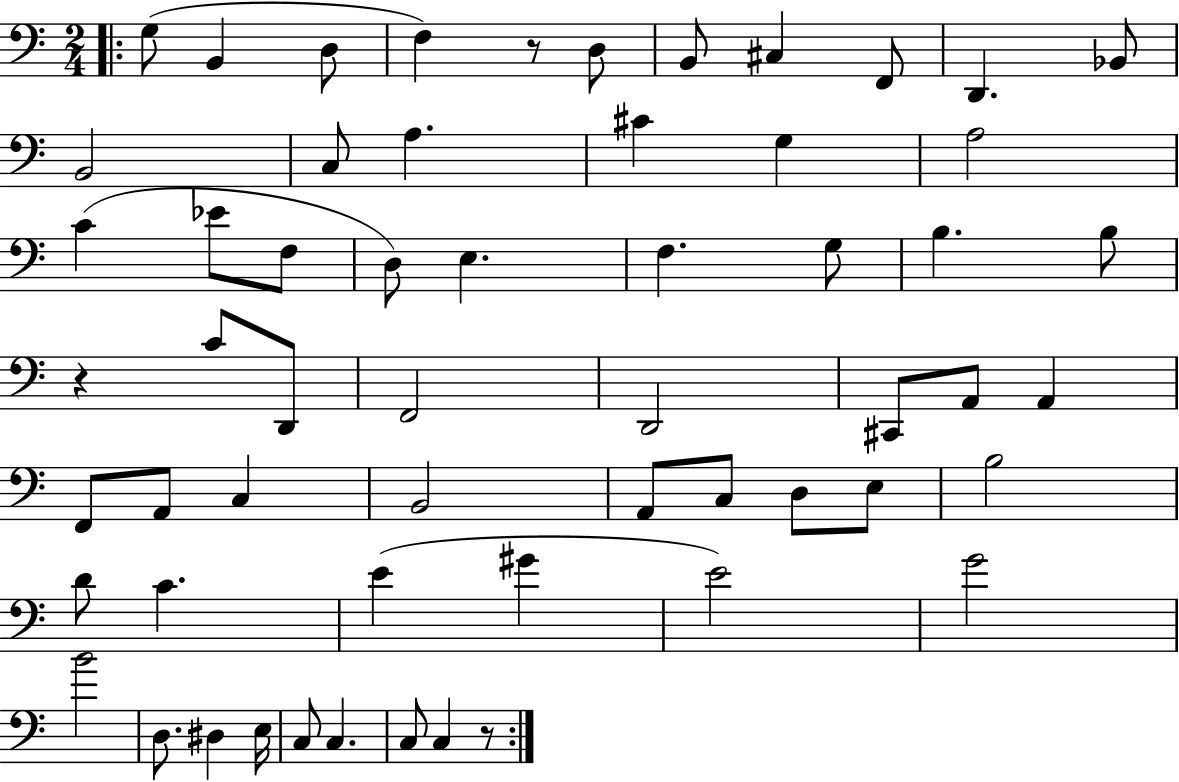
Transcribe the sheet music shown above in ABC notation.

X:1
T:
M:2/4
L:1/8
K:C clef=bass
|: (G, B,,2 D, | F,2) z D, | B,, ^C,2 F,, | D,,3 _B,, |
B,,4 | C, A,3 | ^C2 G,2 | A,4 |
(C2 _E F, | D,) E,3 | F,3 G, | B,3 B, |
z2 C D,, | F,,4 | D,,4 | ^C,, A,, A,,2 |
F,, A,, C,2 | B,,4 | A,, C, D, E, | B,4 |
D C3 | (E2 ^G2 | E4) | G4 |
B4 | D,3/2 ^D,2 E,/2 | C, C,3 | C, C,2 z :|